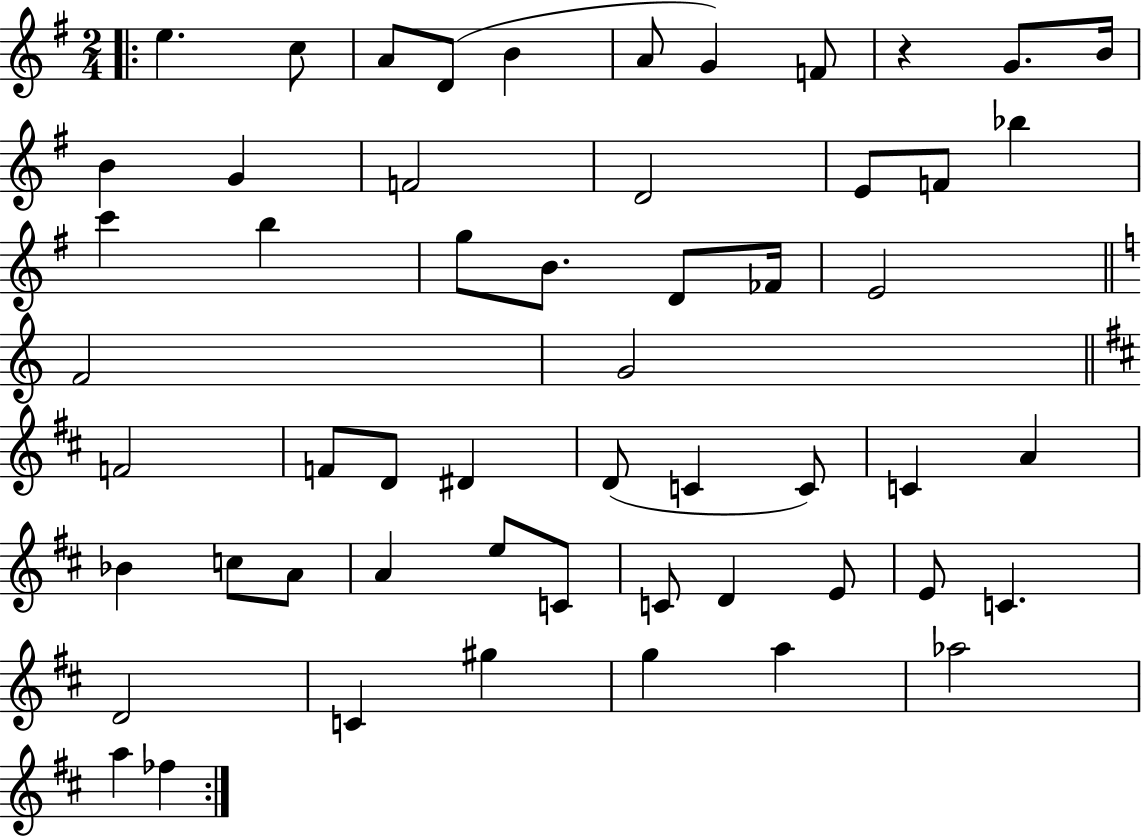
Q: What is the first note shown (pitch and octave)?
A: E5